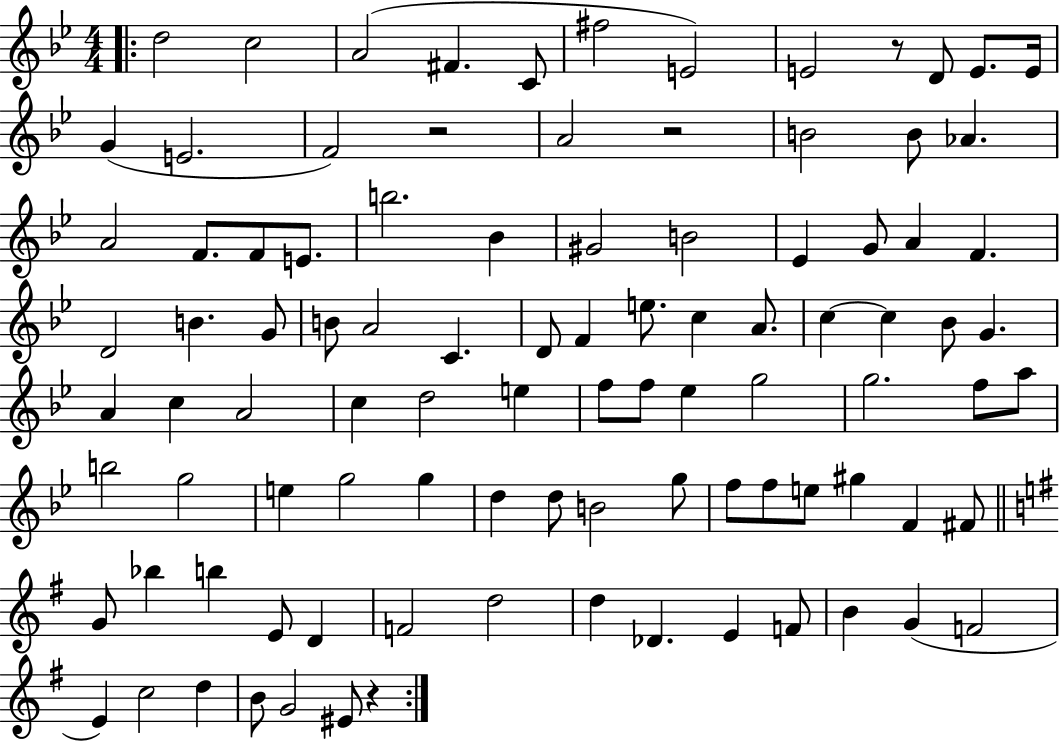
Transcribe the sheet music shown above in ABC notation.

X:1
T:
M:4/4
L:1/8
K:Bb
|: d4 c4 | (A4 ^F3 C | ^f4 =E4) | =E4 z D =E3/2 =E/2 |
(G2 =E6 | F4) z4 | A4 z4 | =B4 =B _A3 |
A4 F3/2 F =E3/2 | =b6 _B2 | ^G4 =B4 | E2 G A2 F3 |
D4 =B3 G | =B A4 C3 | D F2 =e3/2 c2 A3/2 | c2- c2 B G3 |
A2 c2 A4 | c2 d4 =e2 | f f e2 g4 | g6 f a |
=b4 g4 | =e2 g4 g2 | d2 d =B4 g | f f =e ^g2 F2 ^F ||
K:Em
G _b2 =b2 E D2 | =F4 d4 | d2 _D3 E2 =F | B2 (G2 =F4 |
E2) c4 d2 | B G4 ^E z2 :|